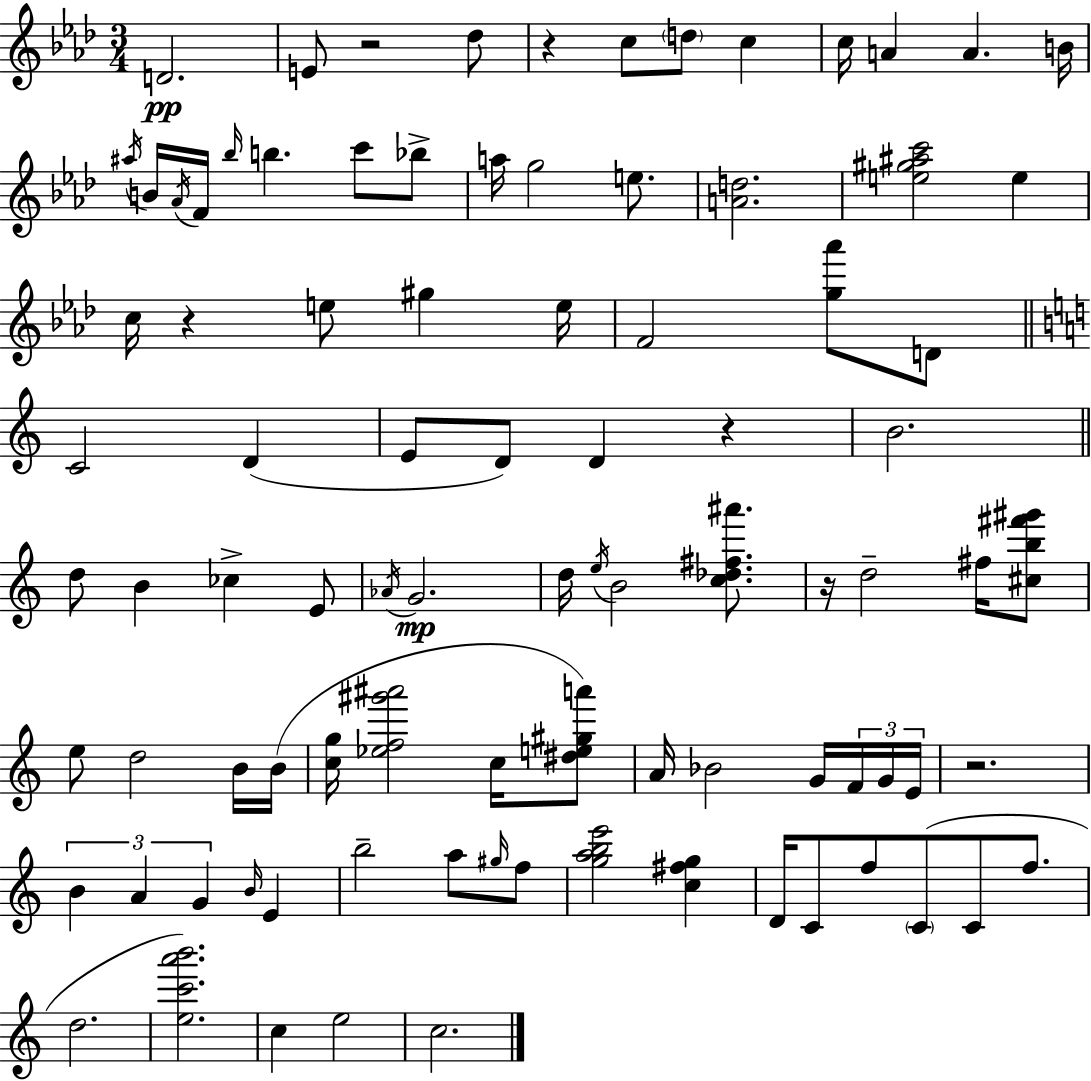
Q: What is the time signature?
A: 3/4